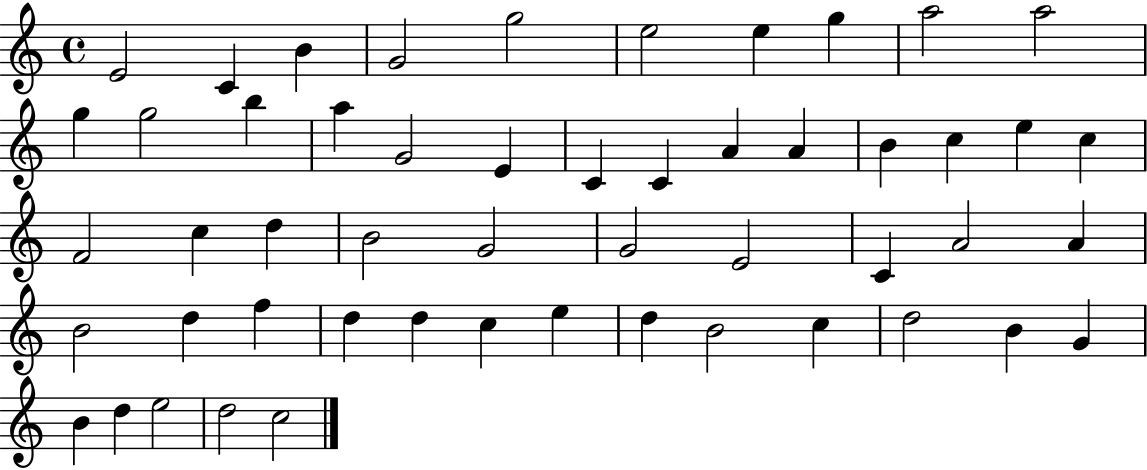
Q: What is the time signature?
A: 4/4